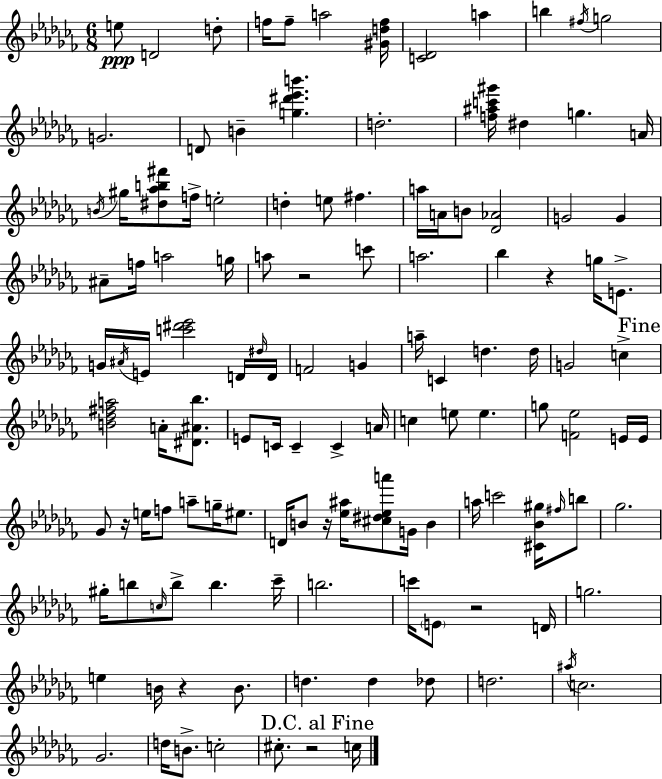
{
  \clef treble
  \numericTimeSignature
  \time 6/8
  \key aes \minor
  e''8\ppp d'2 d''8-. | f''16 f''8-- a''2 <gis' d'' f''>16 | <c' des'>2 a''4 | b''4 \acciaccatura { fis''16 } g''2 | \break g'2. | d'8 b'4-- <g'' dis''' ees''' b'''>4. | d''2.-. | <f'' ais'' c''' gis'''>16 dis''4 g''4. a'16 | \break \acciaccatura { b'16 } gis''16 <dis'' aes'' b'' fis'''>8 f''16-> e''2-. | d''4-. e''8 fis''4. | a''16 a'16 b'8 <des' aes'>2 | g'2 g'4 | \break ais'8-- f''16 a''2 g''16 | a''8 r2 c'''8 | a''2. | bes''4 r4 g''16 e'8.-> | \break g'16 \acciaccatura { ais'16 } e'16 <c''' dis''' ees'''>2 d'16 \grace { dis''16 } d'16 | f'2 g'4 | a''16-- c'4 d''4. d''16 | g'2 c''4-> | \break \once \override Score.RehearsalMark.break-visibility = #begin-of-line-invisible \once \override Score.RehearsalMark.self-alignment-X = #RIGHT \mark "Fine" <b' des'' fis'' a''>2 a'16-. <dis' ais' bes''>8. | e'8 c'16 c'4-- c'4-> a'16 | c''4 e''8 e''4. | g''8 <f' ees''>2 e'16 e'16 | \break ges'8 r16 e''16 f''8 a''8-- g''16-- eis''8. | d'16 b'8 r16 <ees'' ais''>16 <cis'' dis'' ees'' a'''>8 g'16 b'4 | a''16 c'''2 <cis' bes' gis''>16 \grace { fis''16 } b''8 | ges''2. | \break gis''16-. b''8 \grace { c''16 } b''8-> b''4. ces'''16-- | b''2. | c'''16 \parenthesize e'8 r2 d'16 | g''2. | \break e''4 b'16 r4 b'8. | d''4. d''4 des''8 | d''2. | \acciaccatura { ais''16 } c''2. | \break ges'2. | d''16 b'8.-> c''2-. | cis''8.-. r2 c''16 | \once \override Score.RehearsalMark.break-visibility = #begin-of-line-invisible \once \override Score.RehearsalMark.self-alignment-X = #RIGHT \mark "D.C. al Fine" \bar "|."
}